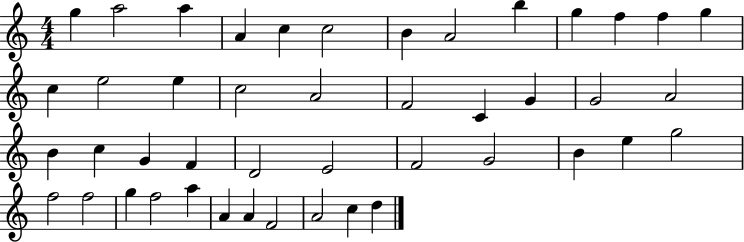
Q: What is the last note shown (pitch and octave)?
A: D5